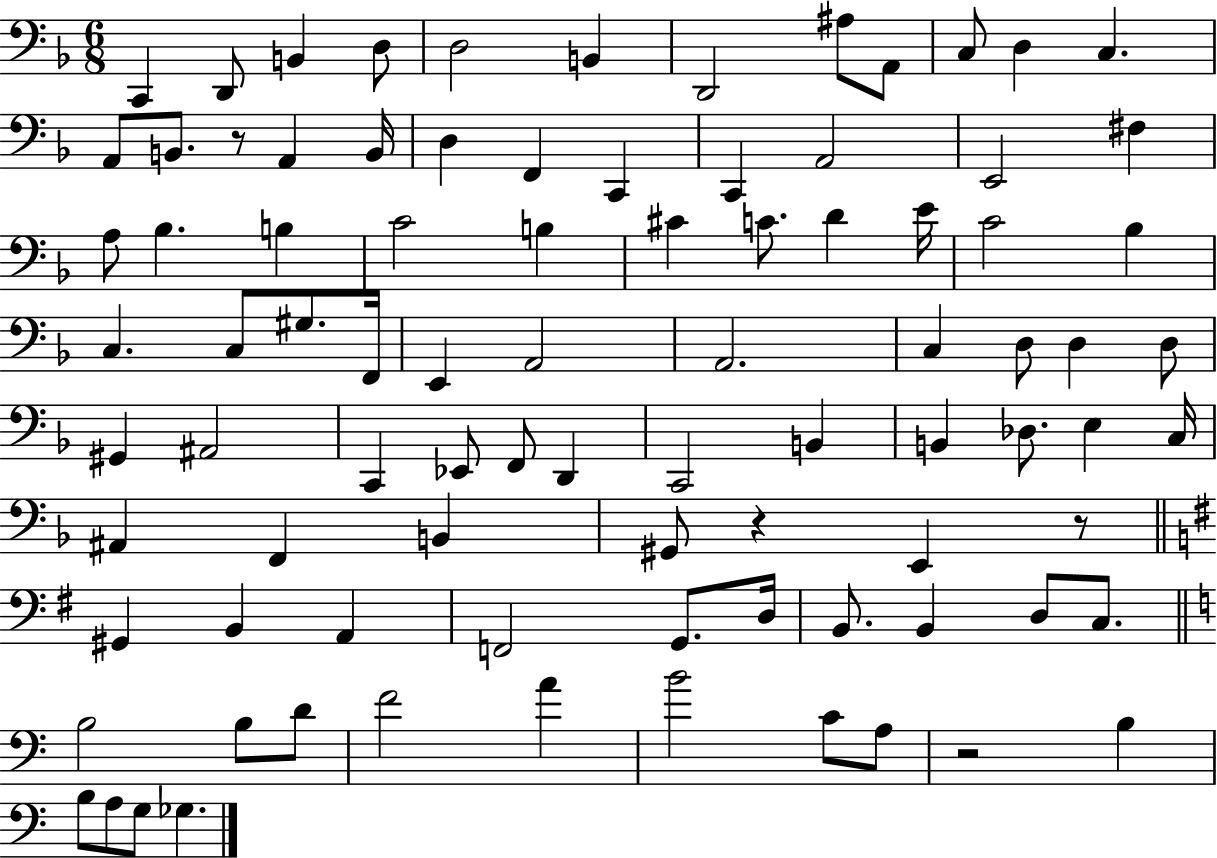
X:1
T:
M:6/8
L:1/8
K:F clef=bass
C,,2 D,, =B,,2 D, | D,4 =B,,2 | D,,4 ^A, =A,, | C, D,2 C,3 |
A,, =B,,3/2 z A,,2 =B,,/2 | D,2 F,,2 C,,2 | C,,2 A,,4 | E,,4 ^F,2 |
A, B,3 =B,2 | C4 =B,2 | ^C2 =C3/2 D2 E/2 | C4 B,2 |
C,3 C, ^G,3/2 F,,/2 | E,,2 A,,4 | A,,6 | C,2 D, D,2 D, |
^G,,2 ^A,,4 | C,,2 _E,, F,, D,,2 | C,,4 =B,,2 | =B,,2 _D,3/2 E,2 C,/2 |
^A,,2 F,,2 =B,,2 | ^G,, z2 E,,2 z ||
K:Em clef=bass
^G,,2 B,,2 A,,2 | =F,,4 G,,3/2 D,/2 | B,,3/2 B,,2 D, C,3/2 ||
K:C clef=bass
B,4 B, D | F4 A2 | B4 C A, | z4 B,2 |
B, A, G, _G,3 |]